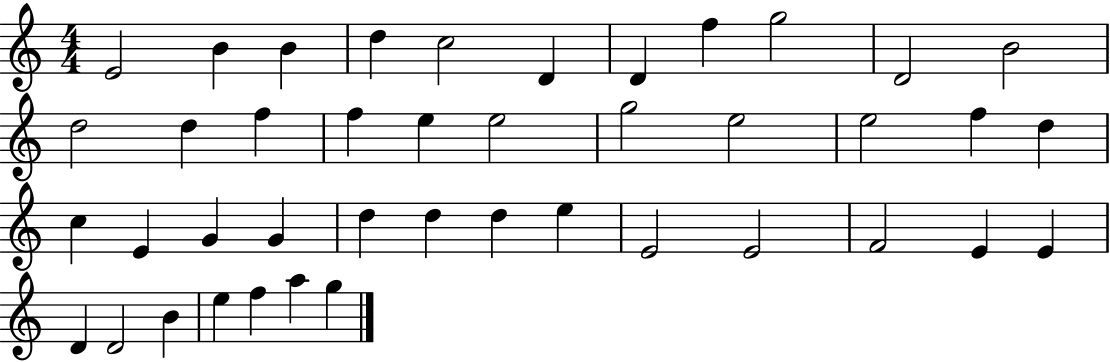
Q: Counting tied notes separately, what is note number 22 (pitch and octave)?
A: D5